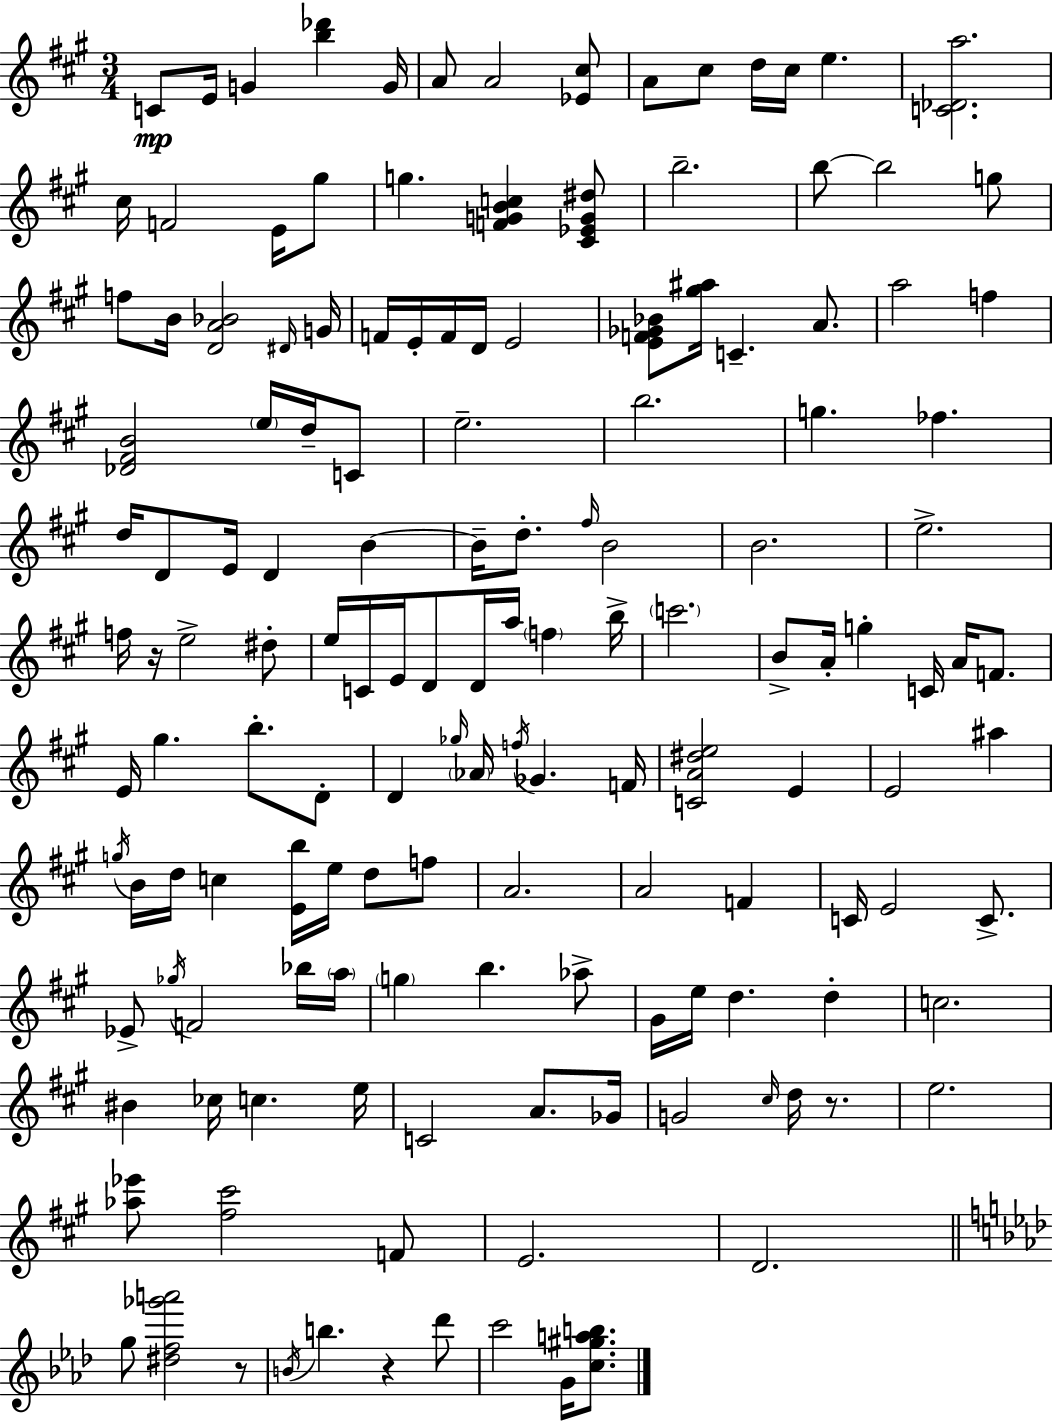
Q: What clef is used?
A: treble